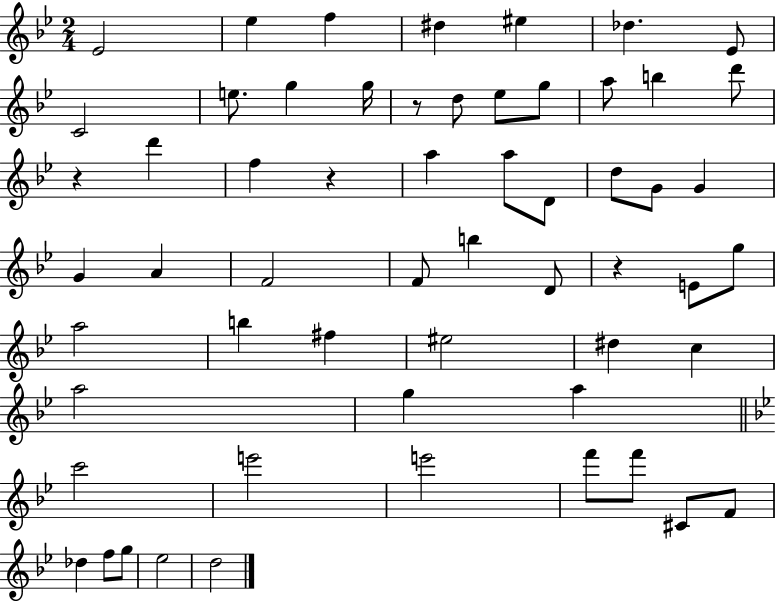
X:1
T:
M:2/4
L:1/8
K:Bb
E4 | e2 f2 | ^d2 ^e2 | _d3 E |
C4 | =e3/2 g2 g/2 | z d e g | a =b2 d' |
z2 d'2 | f2 z2 | a2 a D | d G G2 |
G2 A2 | F4 | F =b2 D | z2 =E g |
a4 | =b2 ^f2 | ^e4 | ^d2 c2 |
a4 | g2 a2 ||
K:Gm
c'4 | =e'4 | =e'4 | f' f' ^C F |
_d2 f g | e4 | d4 |]